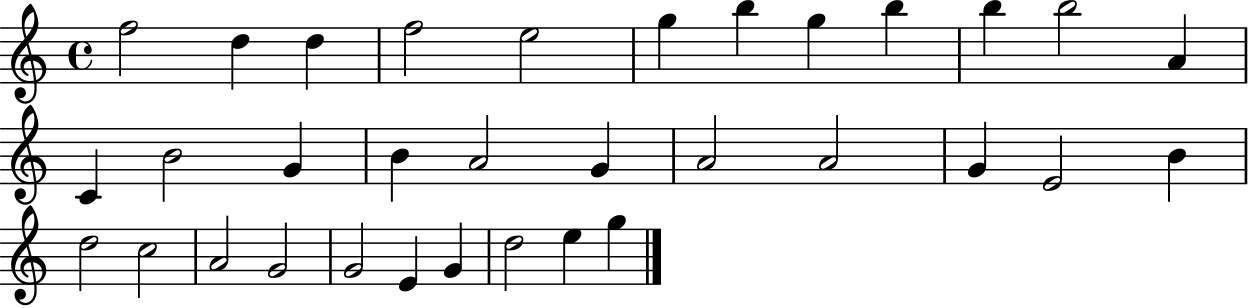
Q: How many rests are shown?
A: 0